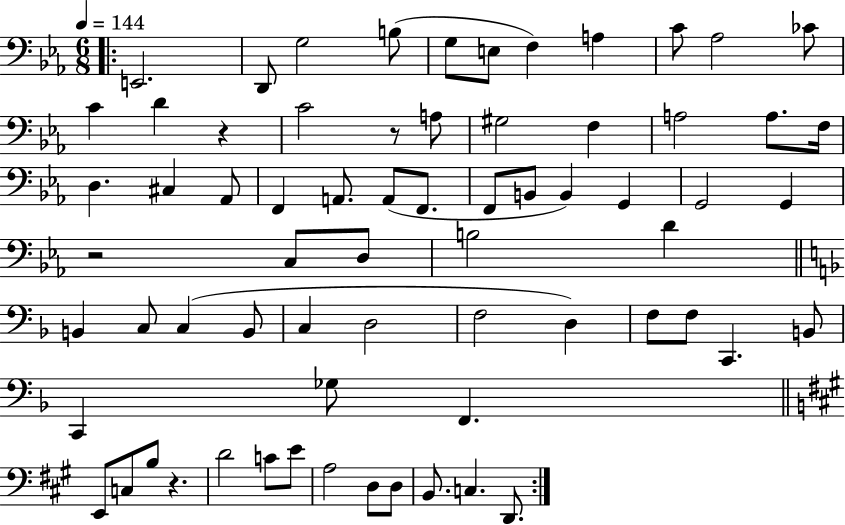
X:1
T:
M:6/8
L:1/8
Q:1/4=144
K:Eb clef=bass
|: =E,,6 | D,, G,4 (=B, | G, =E, F,2) =A,2 | C A,4 _C |
C2 D2 z2 | C4 z =A, | ^G,4 F,2 | =A,4 =A,3/2 F,/2 |
D,3 ^C,2 A,, | F,,2 =A,,3/2 (=A,, F,,3/2 | F,, =B,, =B,,2) G,,2 | G,,4 G,,2 |
z4 C, D, | =B,4 D2 ||
K:Dm clef=bass
=B,,2 C, (C,2 =B,, | C,2 D,4 | F,4 D,2) | F, F, C,,3 =B,, |
C,,2 _G, F,,3 ||
K:A clef=bass
E,, =C, B, z3 | D4 =C E | A,4 D, D, | B,,3/2 =C,3 D,,3/2 :|